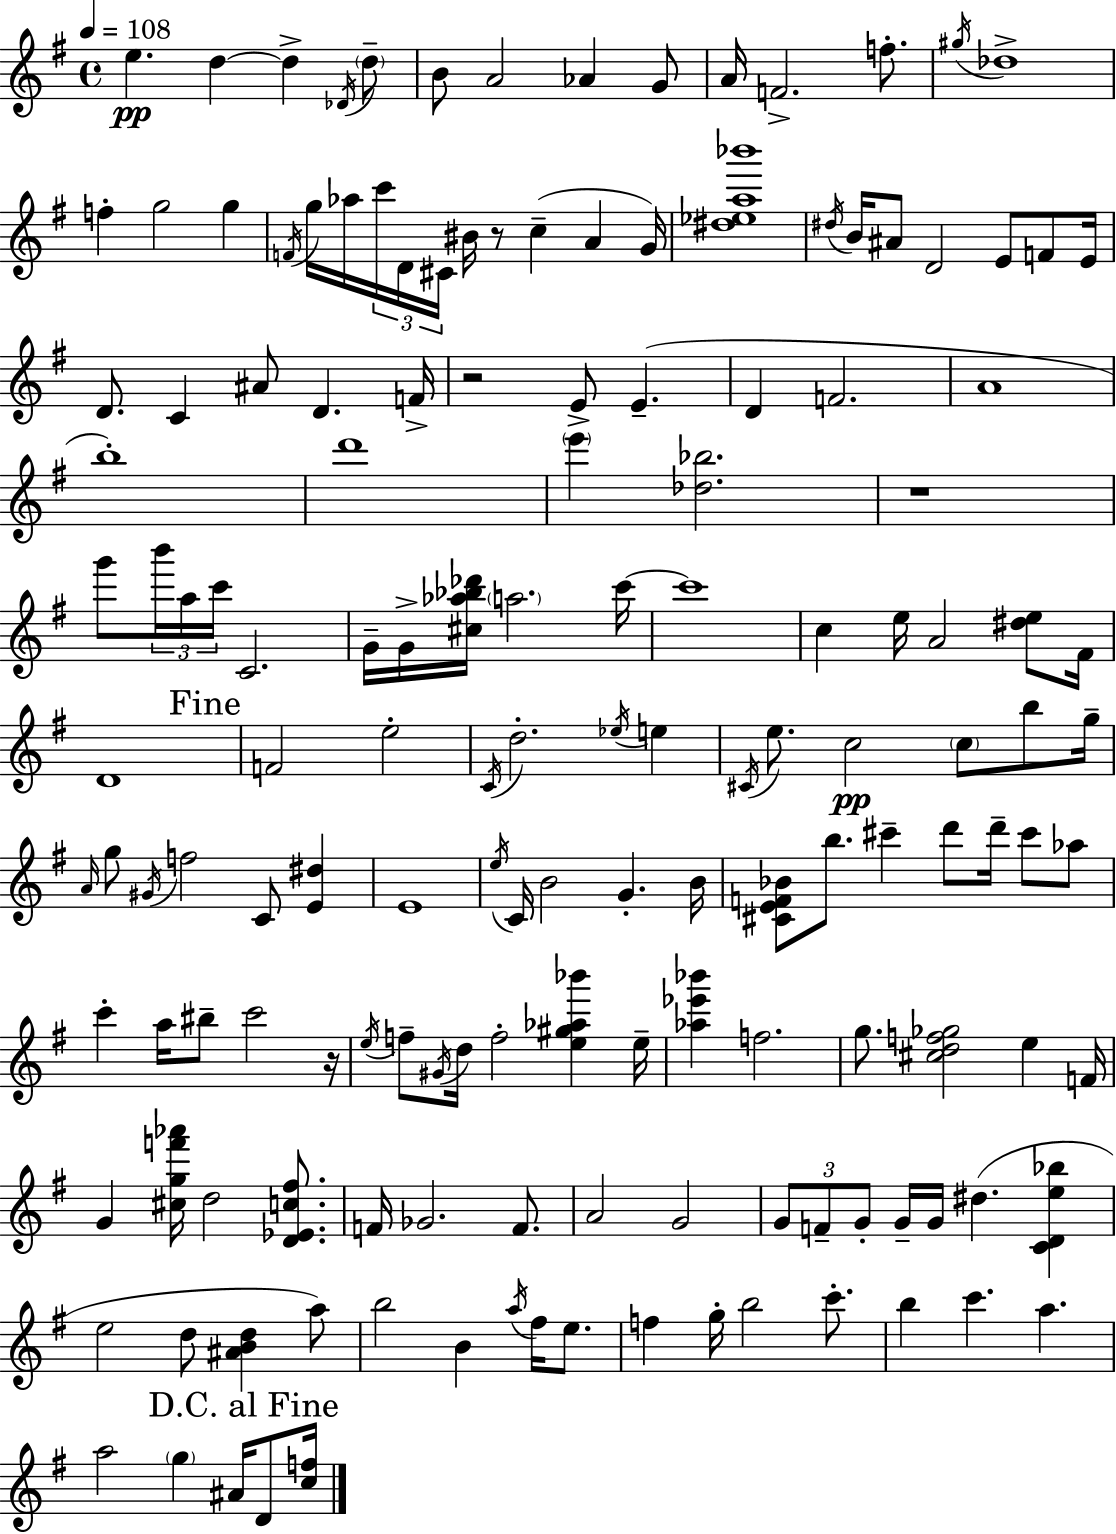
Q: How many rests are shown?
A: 4